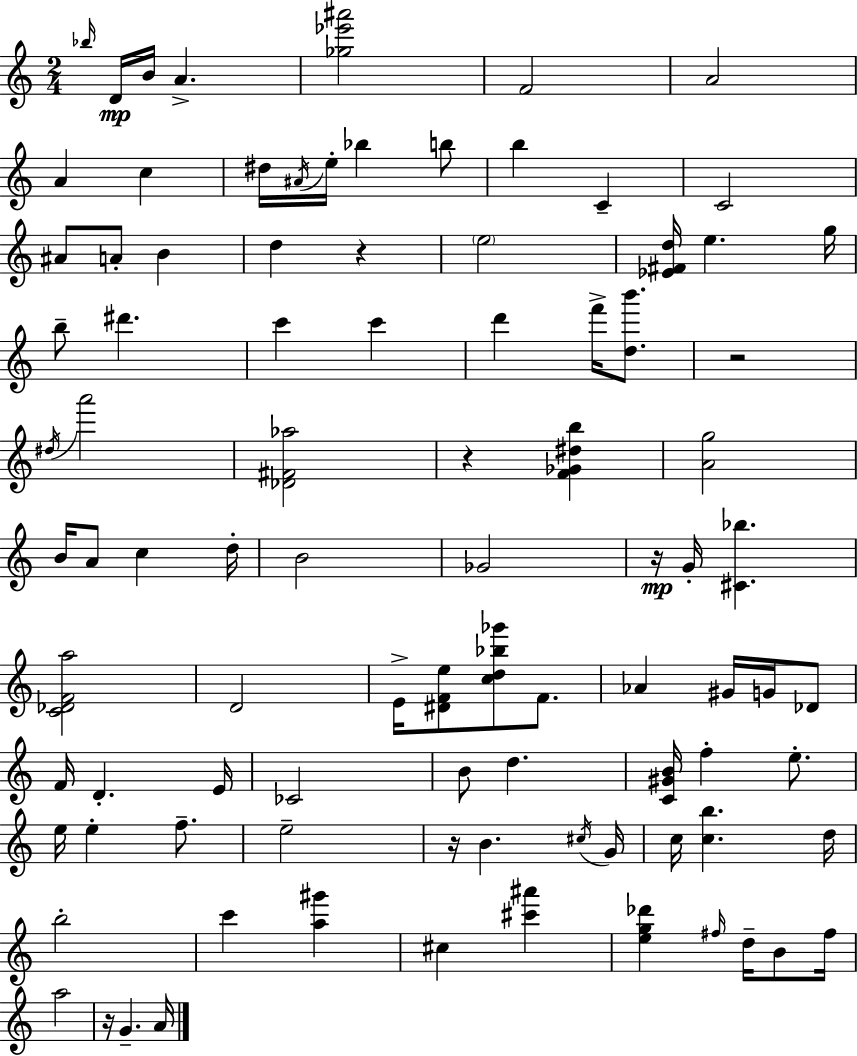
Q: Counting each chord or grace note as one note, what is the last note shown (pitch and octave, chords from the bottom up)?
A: A4